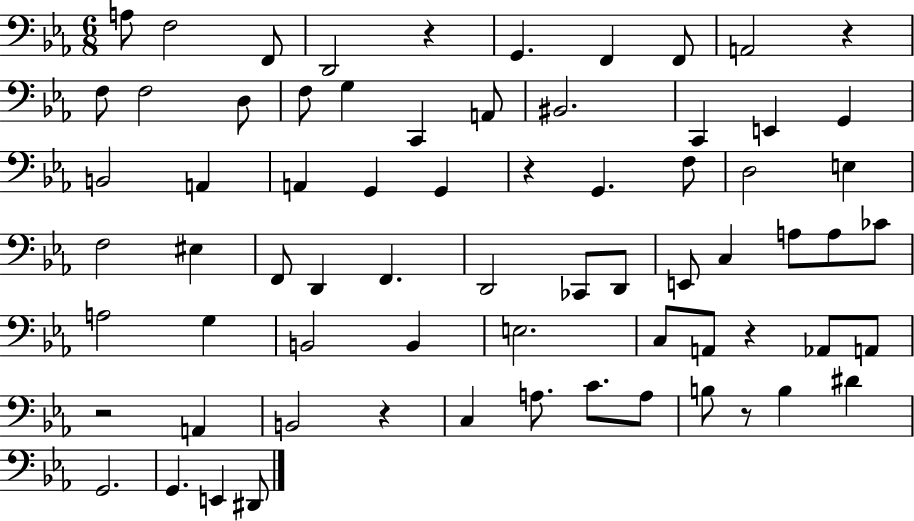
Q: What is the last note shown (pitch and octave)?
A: D#2